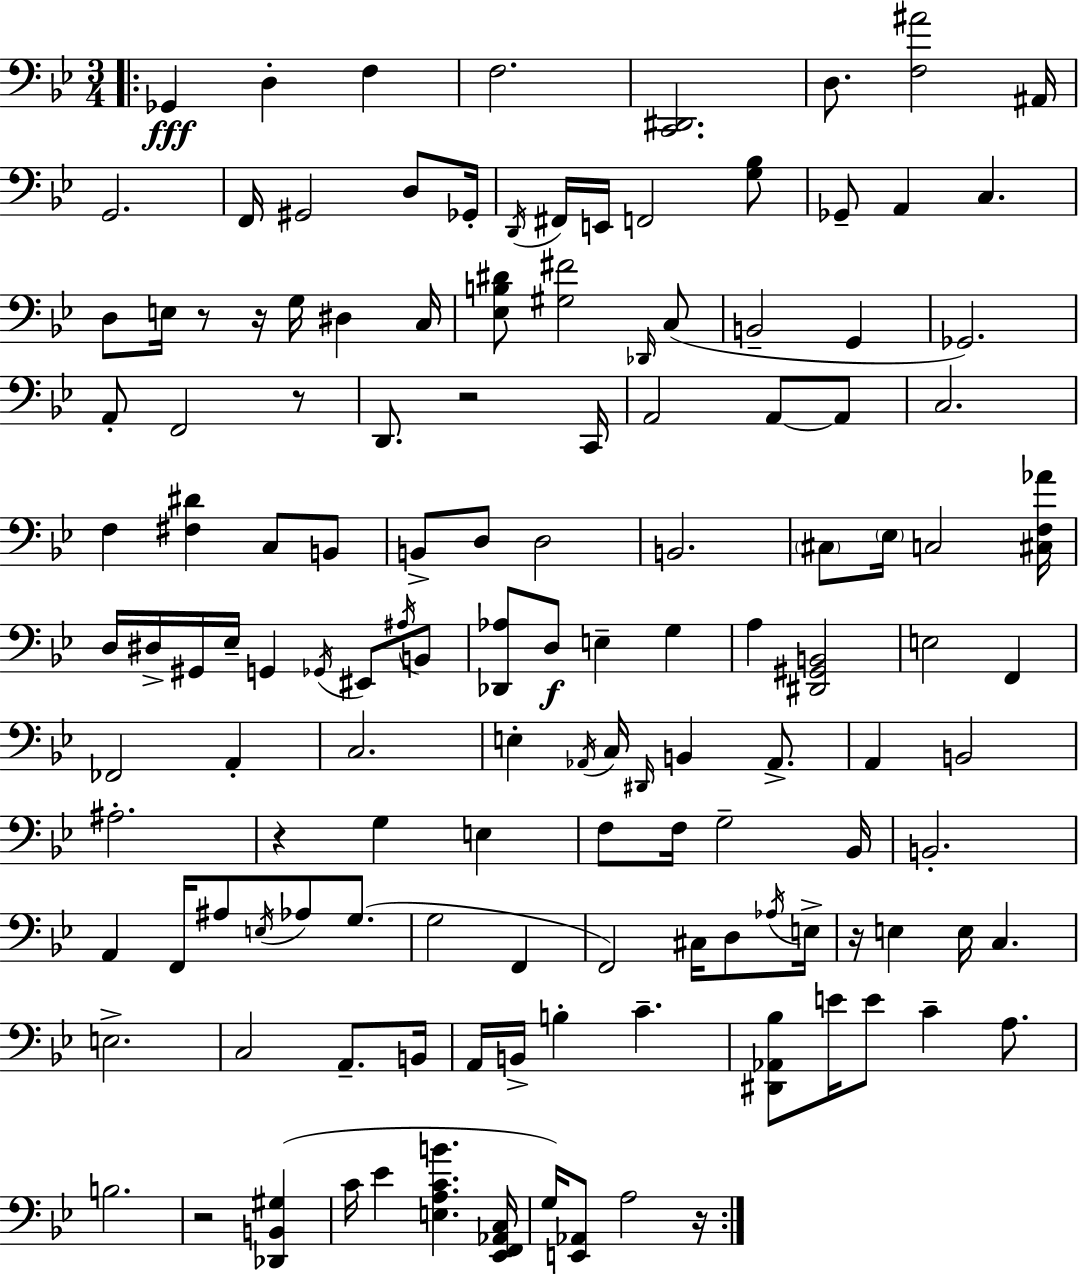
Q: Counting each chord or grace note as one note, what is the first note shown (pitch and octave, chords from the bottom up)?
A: Gb2